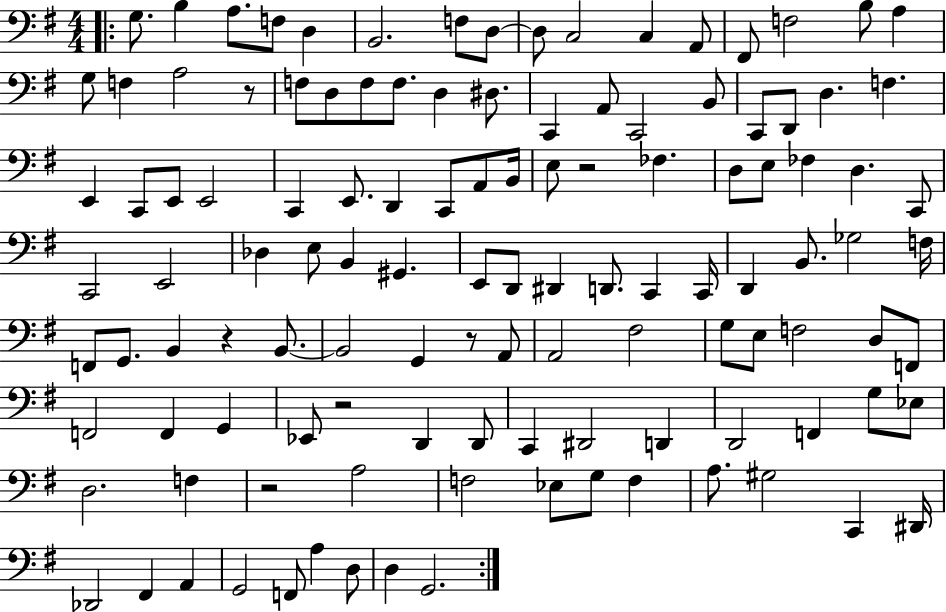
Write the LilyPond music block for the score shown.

{
  \clef bass
  \numericTimeSignature
  \time 4/4
  \key g \major
  \repeat volta 2 { \bar ".|:" g8. b4 a8. f8 d4 | b,2. f8 d8~ | d8 c2 c4 a,8 | fis,8 f2 b8 a4 | \break g8 f4 a2 r8 | f8 d8 f8 f8. d4 dis8. | c,4 a,8 c,2 b,8 | c,8 d,8 d4. f4. | \break e,4 c,8 e,8 e,2 | c,4 e,8. d,4 c,8 a,8 b,16 | e8 r2 fes4. | d8 e8 fes4 d4. c,8 | \break c,2 e,2 | des4 e8 b,4 gis,4. | e,8 d,8 dis,4 d,8. c,4 c,16 | d,4 b,8. ges2 f16 | \break f,8 g,8. b,4 r4 b,8.~ | b,2 g,4 r8 a,8 | a,2 fis2 | g8 e8 f2 d8 f,8 | \break f,2 f,4 g,4 | ees,8 r2 d,4 d,8 | c,4 dis,2 d,4 | d,2 f,4 g8 ees8 | \break d2. f4 | r2 a2 | f2 ees8 g8 f4 | a8. gis2 c,4 dis,16 | \break des,2 fis,4 a,4 | g,2 f,8 a4 d8 | d4 g,2. | }
}